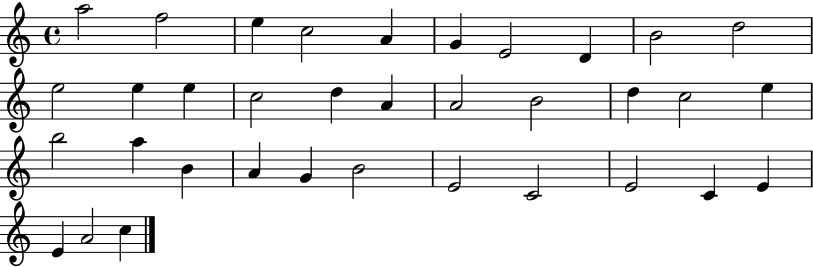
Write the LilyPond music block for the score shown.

{
  \clef treble
  \time 4/4
  \defaultTimeSignature
  \key c \major
  a''2 f''2 | e''4 c''2 a'4 | g'4 e'2 d'4 | b'2 d''2 | \break e''2 e''4 e''4 | c''2 d''4 a'4 | a'2 b'2 | d''4 c''2 e''4 | \break b''2 a''4 b'4 | a'4 g'4 b'2 | e'2 c'2 | e'2 c'4 e'4 | \break e'4 a'2 c''4 | \bar "|."
}